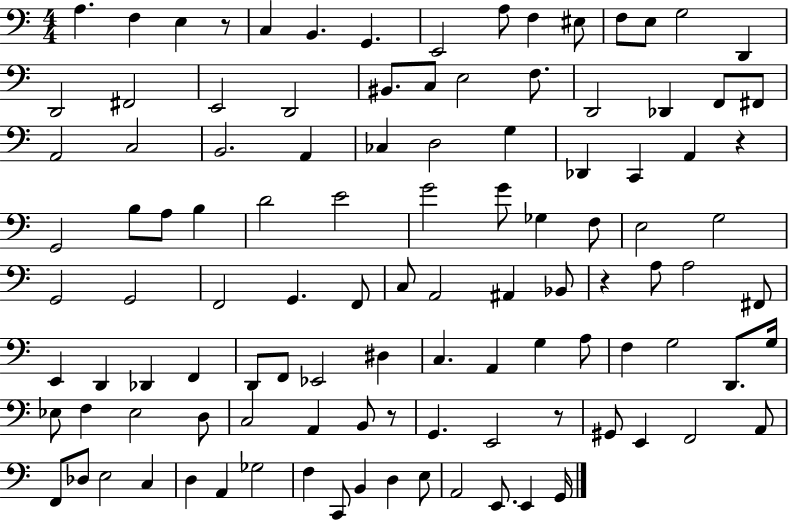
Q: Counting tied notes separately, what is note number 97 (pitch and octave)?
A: F3